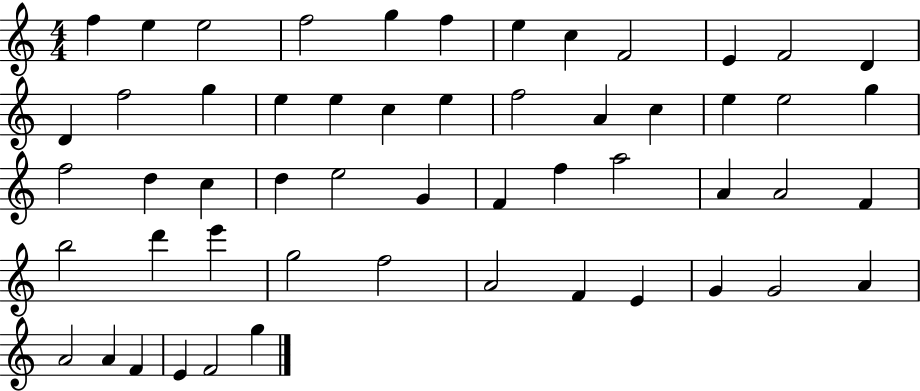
{
  \clef treble
  \numericTimeSignature
  \time 4/4
  \key c \major
  f''4 e''4 e''2 | f''2 g''4 f''4 | e''4 c''4 f'2 | e'4 f'2 d'4 | \break d'4 f''2 g''4 | e''4 e''4 c''4 e''4 | f''2 a'4 c''4 | e''4 e''2 g''4 | \break f''2 d''4 c''4 | d''4 e''2 g'4 | f'4 f''4 a''2 | a'4 a'2 f'4 | \break b''2 d'''4 e'''4 | g''2 f''2 | a'2 f'4 e'4 | g'4 g'2 a'4 | \break a'2 a'4 f'4 | e'4 f'2 g''4 | \bar "|."
}